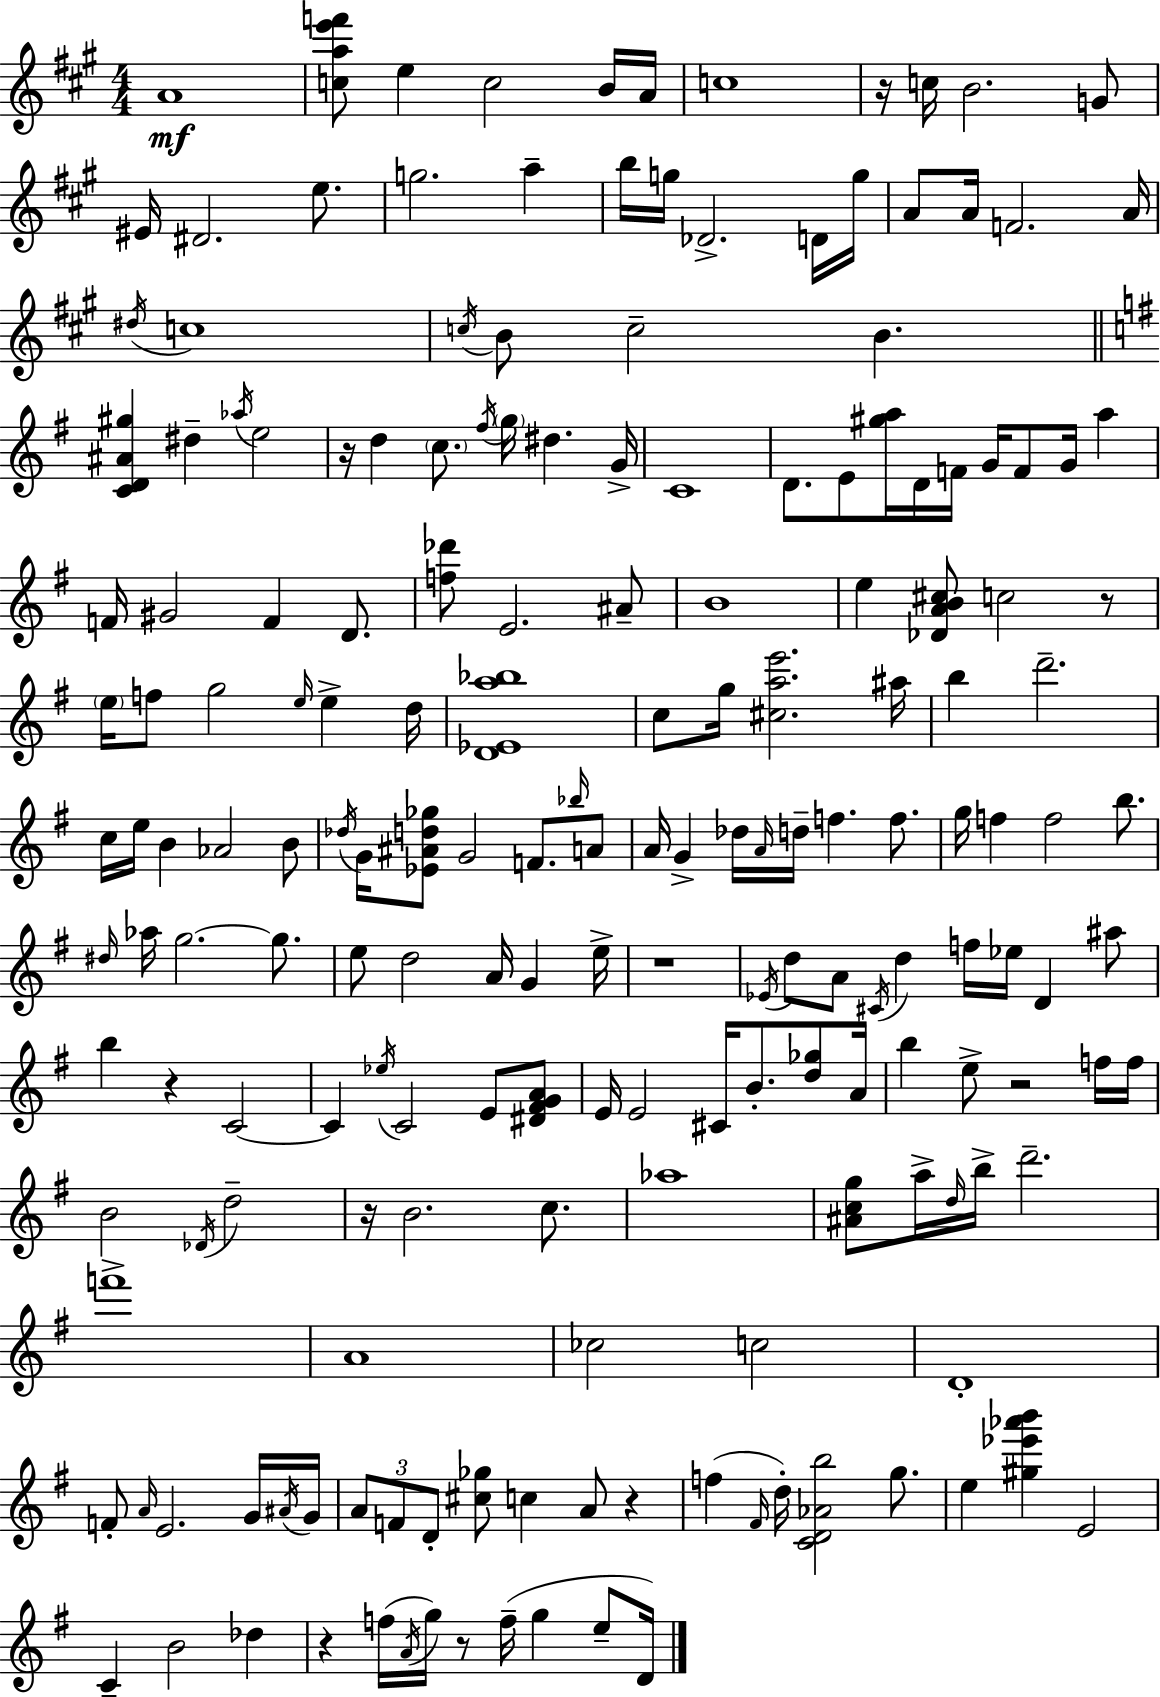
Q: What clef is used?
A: treble